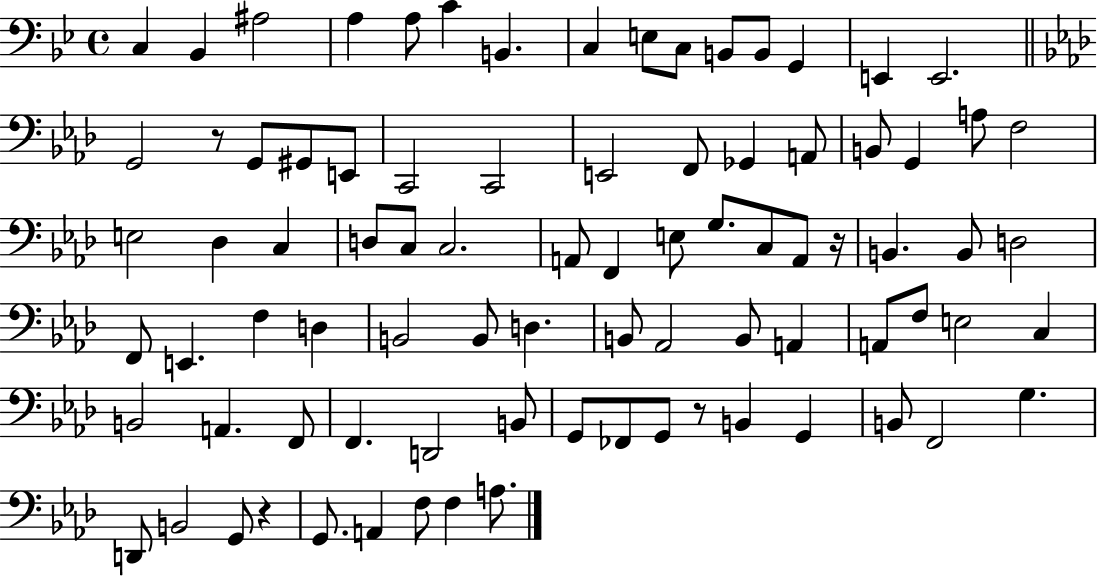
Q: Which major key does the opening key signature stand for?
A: Bb major